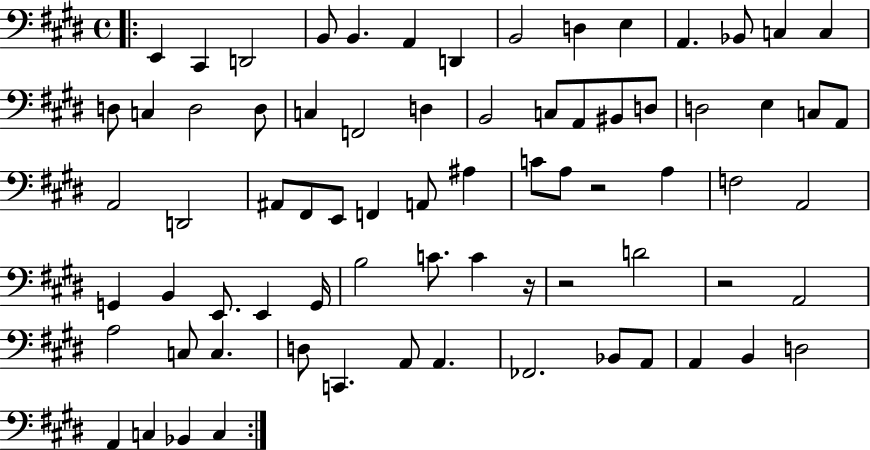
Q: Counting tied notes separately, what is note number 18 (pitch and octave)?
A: D3